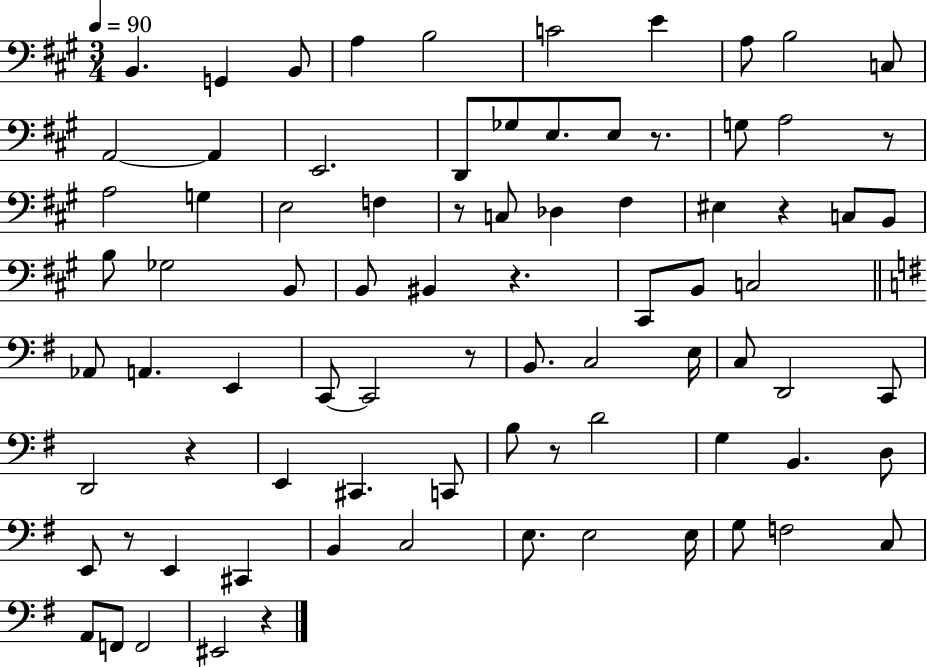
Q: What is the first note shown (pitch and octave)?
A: B2